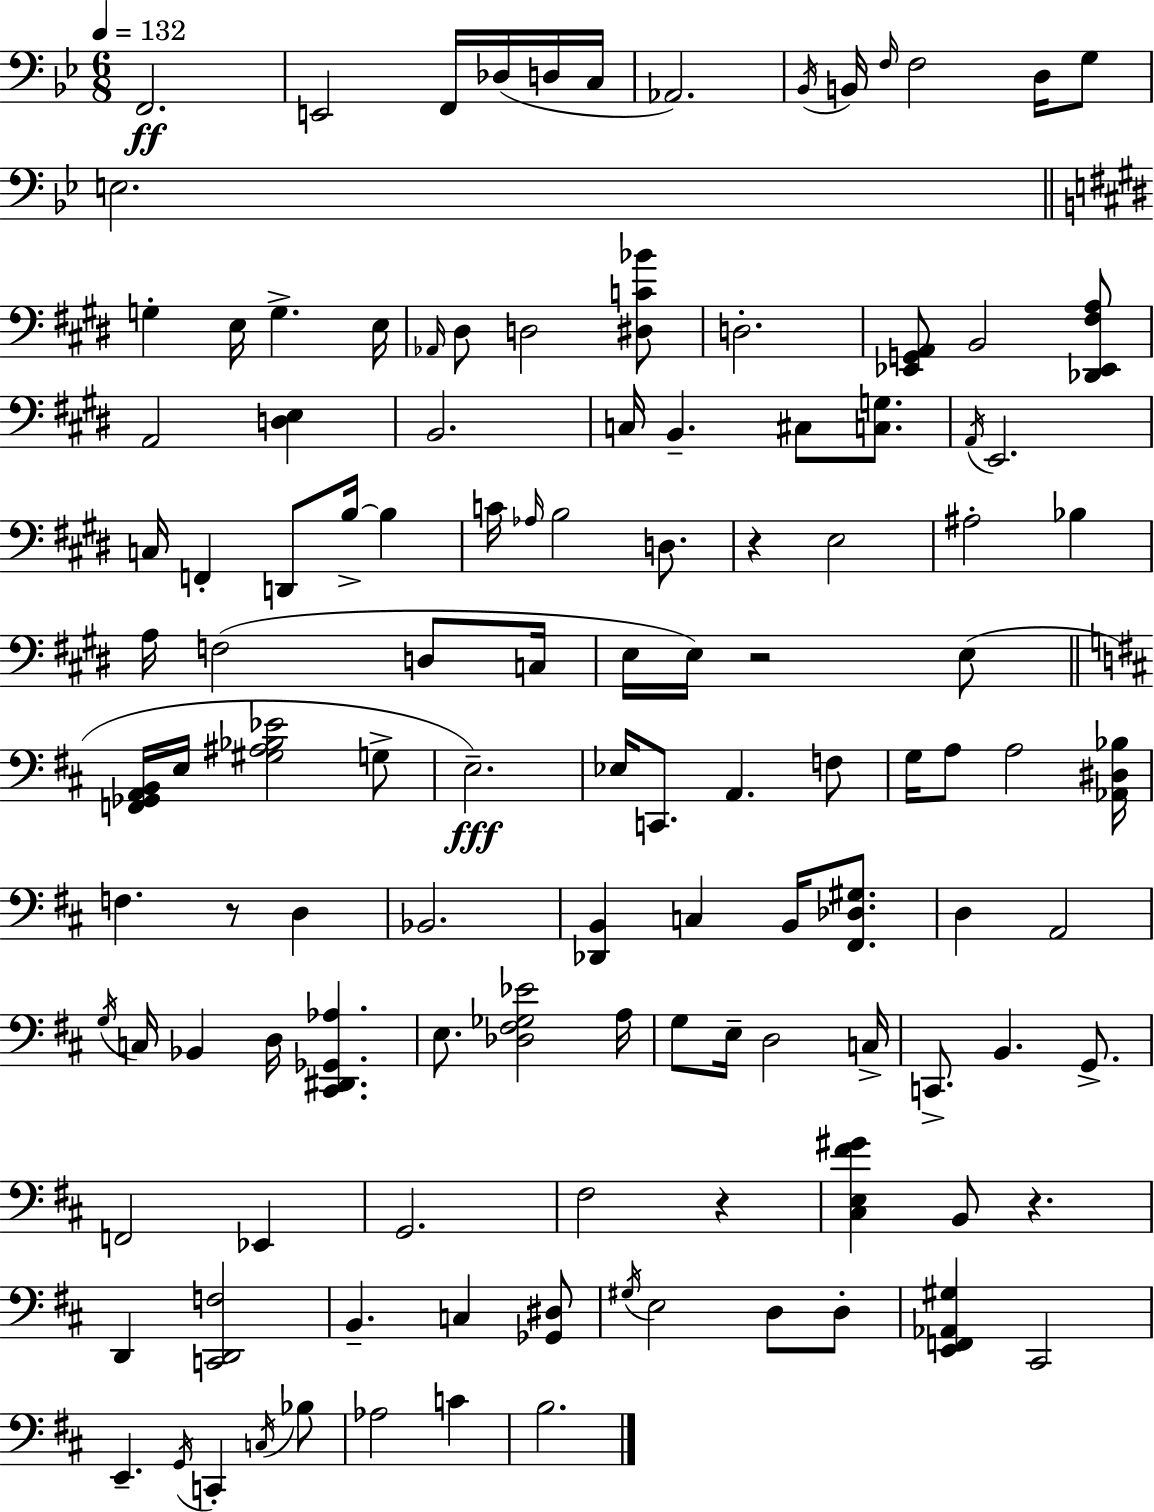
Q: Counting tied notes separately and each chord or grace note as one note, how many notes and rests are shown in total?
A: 121